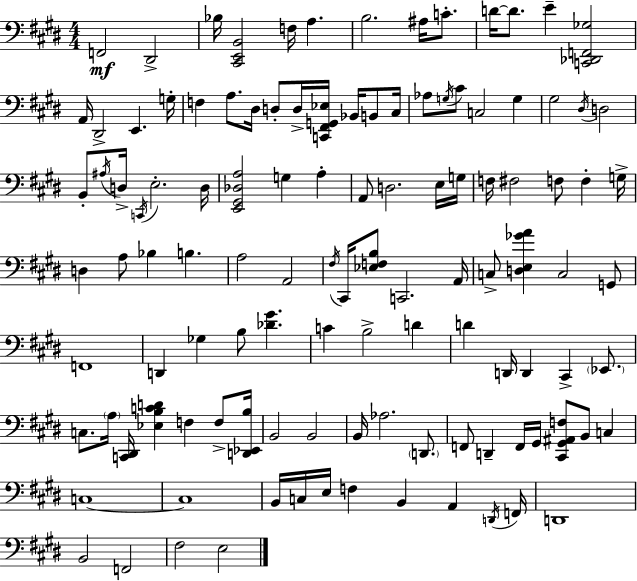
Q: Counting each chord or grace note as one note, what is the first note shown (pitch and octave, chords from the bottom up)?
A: F2